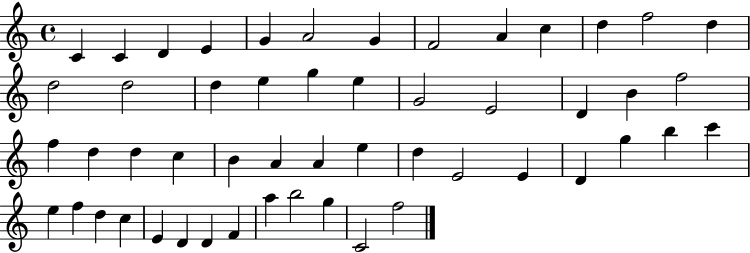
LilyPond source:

{
  \clef treble
  \time 4/4
  \defaultTimeSignature
  \key c \major
  c'4 c'4 d'4 e'4 | g'4 a'2 g'4 | f'2 a'4 c''4 | d''4 f''2 d''4 | \break d''2 d''2 | d''4 e''4 g''4 e''4 | g'2 e'2 | d'4 b'4 f''2 | \break f''4 d''4 d''4 c''4 | b'4 a'4 a'4 e''4 | d''4 e'2 e'4 | d'4 g''4 b''4 c'''4 | \break e''4 f''4 d''4 c''4 | e'4 d'4 d'4 f'4 | a''4 b''2 g''4 | c'2 f''2 | \break \bar "|."
}